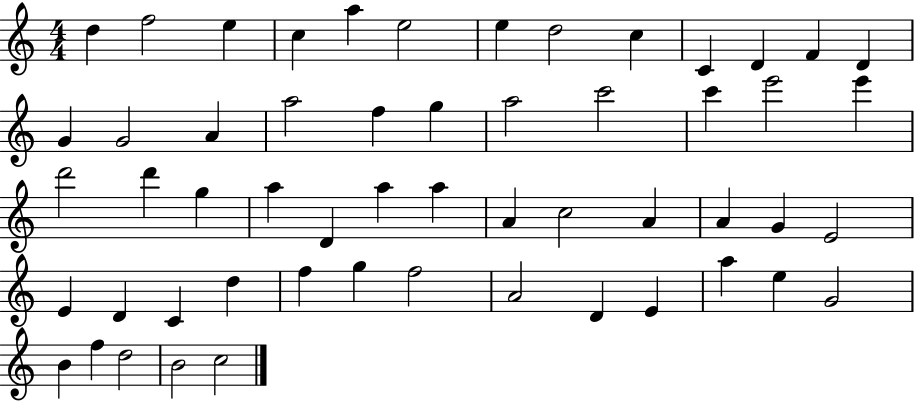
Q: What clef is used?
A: treble